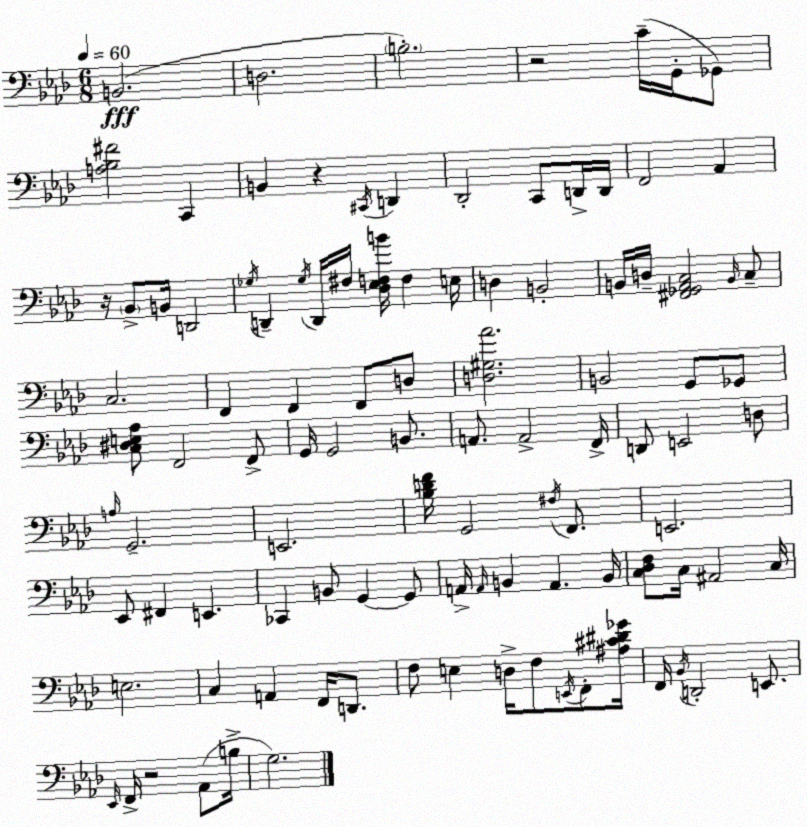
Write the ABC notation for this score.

X:1
T:
M:6/8
L:1/8
Q:1/4=60
K:Ab clef=bass
(!fff!=B,,6 | =D,6 | .=B,6) | z4 (!tenuto!C/2 .G,,/2 _G,,) |
[=A,B,^F]4 C,,2 | =B,,2 z2 {/^C,,/2} =D,,2 | .D,,4 C,, !accent!=D,,/2 =D,,/2 | F,,4 A,,2 |
z/2 !accent!B,, =B,,/2 =D,,4 | {/_G,/2} !tenuto!=D,,2 {/_G,/2} =D,,/2 ^F,/2 [_D,E,=F,=B]/2 =F,2 =E,/2 | =D,2 .=B,,4 | =B,,/2 !tenuto!=D,/2 [^F,,_G,,A,,C,]4 {=B,,/2} !tenuto!C, |
C,6 | F,,2 F,,2 F,, =D, | [=D,^G,A]6 | =B,,4 G,, _G,, |
[C,^D,=E,A,] F,,4 !accent!F,, | G,,/2 G,,4 =B,,3/2 | =A,,3/2 !accent!=A,,4 !accent!F,,/2 | =D,, =E,,4 =D, |
{=A,/2} !tenuto!G,,6 | =E,,6 | [B,=DF]/2 G,,4 {/^F,/2} =F,,3/2 | =E,,6 |
E,, ^F,,2 =E,,3 | _C,,2 =B,, G,,2- G,, | !accent!=A,,/2 {=A,,/2} =B,,2 =A,,3 =B,,/2 | [C,D,F,] C,/2 ^A,,4 C,/2 |
=E,6 | C,2 =A,,2 F,,/2 =D,,3/2 | F, =E,2 !accent!=D,/2 F, {/=E,,/2} .F,, [^A,^C^D_G]/2 | F,,/2 {/B,,/2} .=D,,4 =E,,3/2 |
{E,,/2} !accent!F,,/2 z4 (A,, !accent!=B,/2 | G,6) |]